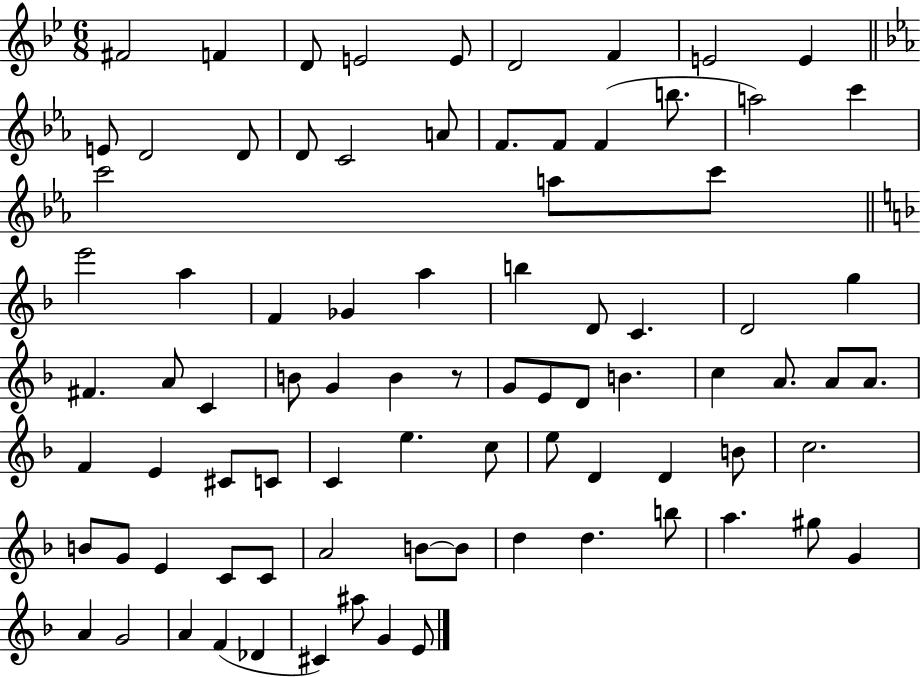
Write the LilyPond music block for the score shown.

{
  \clef treble
  \numericTimeSignature
  \time 6/8
  \key bes \major
  fis'2 f'4 | d'8 e'2 e'8 | d'2 f'4 | e'2 e'4 | \break \bar "||" \break \key c \minor e'8 d'2 d'8 | d'8 c'2 a'8 | f'8. f'8 f'4( b''8. | a''2) c'''4 | \break c'''2 a''8 c'''8 | \bar "||" \break \key f \major e'''2 a''4 | f'4 ges'4 a''4 | b''4 d'8 c'4. | d'2 g''4 | \break fis'4. a'8 c'4 | b'8 g'4 b'4 r8 | g'8 e'8 d'8 b'4. | c''4 a'8. a'8 a'8. | \break f'4 e'4 cis'8 c'8 | c'4 e''4. c''8 | e''8 d'4 d'4 b'8 | c''2. | \break b'8 g'8 e'4 c'8 c'8 | a'2 b'8~ b'8 | d''4 d''4. b''8 | a''4. gis''8 g'4 | \break a'4 g'2 | a'4 f'4( des'4 | cis'4) ais''8 g'4 e'8 | \bar "|."
}